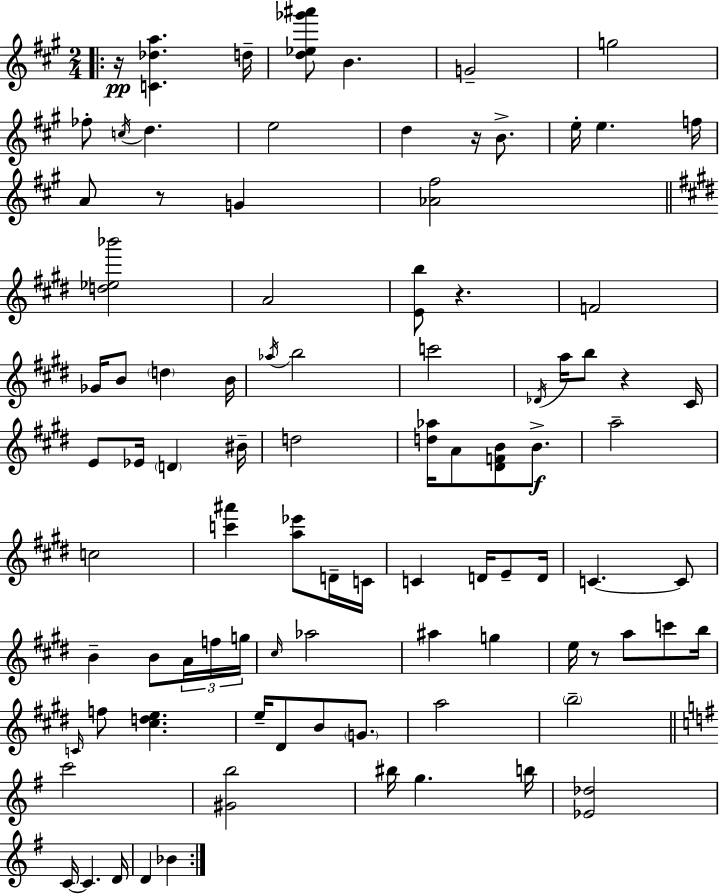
R/s [C4,Db5,A5]/q. D5/s [D5,Eb5,Gb6,A#6]/e B4/q. G4/h G5/h Fb5/e {C5/s} D5/q. E5/h D5/q R/s B4/e. E5/s E5/q. F5/s A4/e R/e G4/q [Ab4,F#5]/h [D5,Eb5,Bb6]/h A4/h [E4,B5]/e R/q. F4/h Gb4/s B4/e D5/q B4/s {Ab5/s} B5/h C6/h {Db4/s} A5/s B5/e R/q C#4/s E4/e Eb4/s D4/q B#4/s D5/h [D5,Ab5]/s A4/e [D#4,F4,B4]/e B4/e. A5/h C5/h [C6,A#6]/q [A5,Eb6]/e D4/s C4/s C4/q D4/s E4/e D4/s C4/q. C4/e B4/q B4/e 3(A4/s F5/s G5/s) {C#5/s} Ab5/h A#5/q G5/q E5/s R/e A5/e C6/e B5/s {C4/s} F5/e [C#5,D5,E5]/q. E5/s D#4/e B4/e G4/e. A5/h B5/h C6/h [G#4,B5]/h B#5/s G5/q. B5/s [Eb4,Db5]/h C4/s C4/q. D4/s D4/q Bb4/q